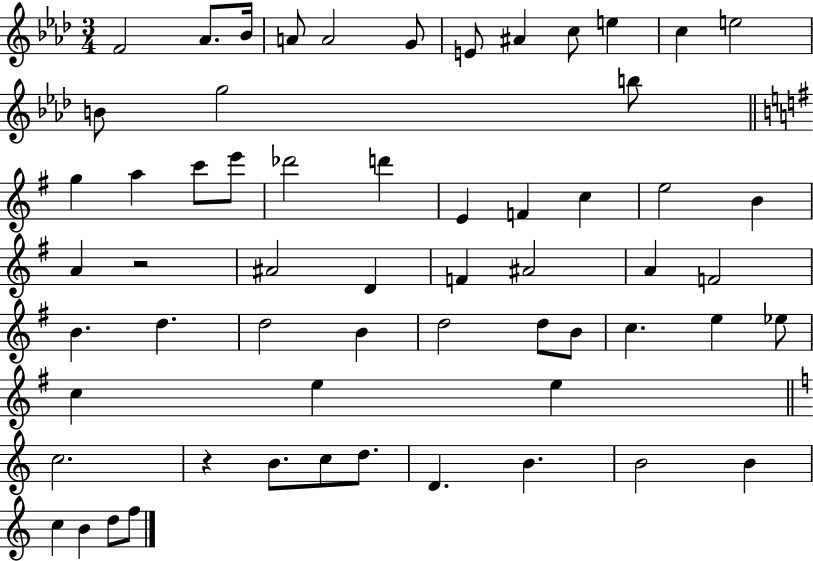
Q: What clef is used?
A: treble